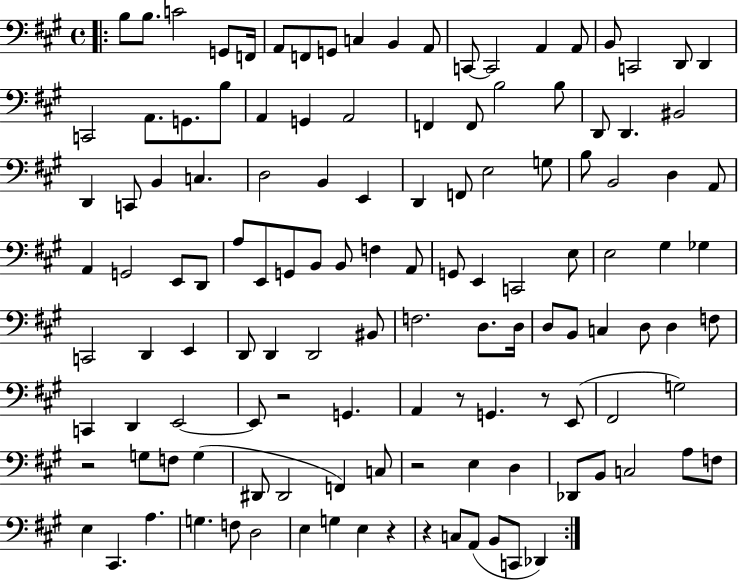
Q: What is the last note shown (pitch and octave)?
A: Db2